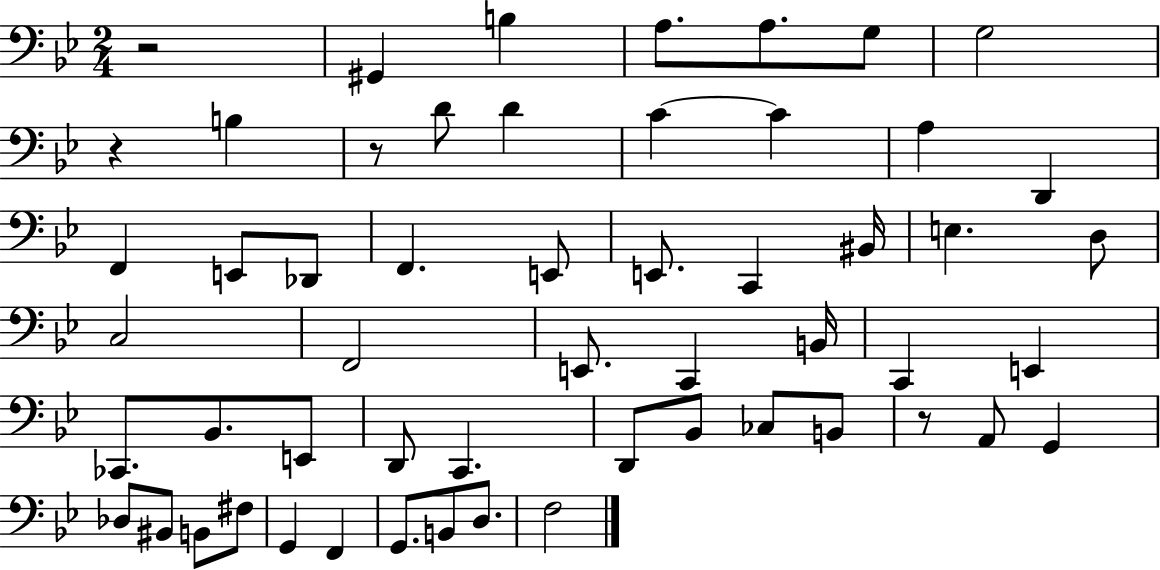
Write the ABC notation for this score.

X:1
T:
M:2/4
L:1/8
K:Bb clef=bass
z4 | ^G,,2 =B,2 | A,3/2 A,3/2 G, | G,4 |
z2 =B,2 | z D D2 | C2- C2 | A,2 D,,2 |
F,,2 =E,, _D,, | F,,3 =E,, | =E,,3/2 C,,2 ^B,,/2 | =E,3 D, |
C,4 | F,,4 | =E,,3/2 C,,2 =B,,/2 | C,,2 =E,,2 |
_C,,3/2 B,,3/2 =E,, | D,, C,,3 | D,, B,, _C, =B,, | z A,, G,,2 |
_D, ^B,, =B,, ^F, | G,,2 F,,2 | G,,3/2 =B,, D,3/2 | F,4 |]